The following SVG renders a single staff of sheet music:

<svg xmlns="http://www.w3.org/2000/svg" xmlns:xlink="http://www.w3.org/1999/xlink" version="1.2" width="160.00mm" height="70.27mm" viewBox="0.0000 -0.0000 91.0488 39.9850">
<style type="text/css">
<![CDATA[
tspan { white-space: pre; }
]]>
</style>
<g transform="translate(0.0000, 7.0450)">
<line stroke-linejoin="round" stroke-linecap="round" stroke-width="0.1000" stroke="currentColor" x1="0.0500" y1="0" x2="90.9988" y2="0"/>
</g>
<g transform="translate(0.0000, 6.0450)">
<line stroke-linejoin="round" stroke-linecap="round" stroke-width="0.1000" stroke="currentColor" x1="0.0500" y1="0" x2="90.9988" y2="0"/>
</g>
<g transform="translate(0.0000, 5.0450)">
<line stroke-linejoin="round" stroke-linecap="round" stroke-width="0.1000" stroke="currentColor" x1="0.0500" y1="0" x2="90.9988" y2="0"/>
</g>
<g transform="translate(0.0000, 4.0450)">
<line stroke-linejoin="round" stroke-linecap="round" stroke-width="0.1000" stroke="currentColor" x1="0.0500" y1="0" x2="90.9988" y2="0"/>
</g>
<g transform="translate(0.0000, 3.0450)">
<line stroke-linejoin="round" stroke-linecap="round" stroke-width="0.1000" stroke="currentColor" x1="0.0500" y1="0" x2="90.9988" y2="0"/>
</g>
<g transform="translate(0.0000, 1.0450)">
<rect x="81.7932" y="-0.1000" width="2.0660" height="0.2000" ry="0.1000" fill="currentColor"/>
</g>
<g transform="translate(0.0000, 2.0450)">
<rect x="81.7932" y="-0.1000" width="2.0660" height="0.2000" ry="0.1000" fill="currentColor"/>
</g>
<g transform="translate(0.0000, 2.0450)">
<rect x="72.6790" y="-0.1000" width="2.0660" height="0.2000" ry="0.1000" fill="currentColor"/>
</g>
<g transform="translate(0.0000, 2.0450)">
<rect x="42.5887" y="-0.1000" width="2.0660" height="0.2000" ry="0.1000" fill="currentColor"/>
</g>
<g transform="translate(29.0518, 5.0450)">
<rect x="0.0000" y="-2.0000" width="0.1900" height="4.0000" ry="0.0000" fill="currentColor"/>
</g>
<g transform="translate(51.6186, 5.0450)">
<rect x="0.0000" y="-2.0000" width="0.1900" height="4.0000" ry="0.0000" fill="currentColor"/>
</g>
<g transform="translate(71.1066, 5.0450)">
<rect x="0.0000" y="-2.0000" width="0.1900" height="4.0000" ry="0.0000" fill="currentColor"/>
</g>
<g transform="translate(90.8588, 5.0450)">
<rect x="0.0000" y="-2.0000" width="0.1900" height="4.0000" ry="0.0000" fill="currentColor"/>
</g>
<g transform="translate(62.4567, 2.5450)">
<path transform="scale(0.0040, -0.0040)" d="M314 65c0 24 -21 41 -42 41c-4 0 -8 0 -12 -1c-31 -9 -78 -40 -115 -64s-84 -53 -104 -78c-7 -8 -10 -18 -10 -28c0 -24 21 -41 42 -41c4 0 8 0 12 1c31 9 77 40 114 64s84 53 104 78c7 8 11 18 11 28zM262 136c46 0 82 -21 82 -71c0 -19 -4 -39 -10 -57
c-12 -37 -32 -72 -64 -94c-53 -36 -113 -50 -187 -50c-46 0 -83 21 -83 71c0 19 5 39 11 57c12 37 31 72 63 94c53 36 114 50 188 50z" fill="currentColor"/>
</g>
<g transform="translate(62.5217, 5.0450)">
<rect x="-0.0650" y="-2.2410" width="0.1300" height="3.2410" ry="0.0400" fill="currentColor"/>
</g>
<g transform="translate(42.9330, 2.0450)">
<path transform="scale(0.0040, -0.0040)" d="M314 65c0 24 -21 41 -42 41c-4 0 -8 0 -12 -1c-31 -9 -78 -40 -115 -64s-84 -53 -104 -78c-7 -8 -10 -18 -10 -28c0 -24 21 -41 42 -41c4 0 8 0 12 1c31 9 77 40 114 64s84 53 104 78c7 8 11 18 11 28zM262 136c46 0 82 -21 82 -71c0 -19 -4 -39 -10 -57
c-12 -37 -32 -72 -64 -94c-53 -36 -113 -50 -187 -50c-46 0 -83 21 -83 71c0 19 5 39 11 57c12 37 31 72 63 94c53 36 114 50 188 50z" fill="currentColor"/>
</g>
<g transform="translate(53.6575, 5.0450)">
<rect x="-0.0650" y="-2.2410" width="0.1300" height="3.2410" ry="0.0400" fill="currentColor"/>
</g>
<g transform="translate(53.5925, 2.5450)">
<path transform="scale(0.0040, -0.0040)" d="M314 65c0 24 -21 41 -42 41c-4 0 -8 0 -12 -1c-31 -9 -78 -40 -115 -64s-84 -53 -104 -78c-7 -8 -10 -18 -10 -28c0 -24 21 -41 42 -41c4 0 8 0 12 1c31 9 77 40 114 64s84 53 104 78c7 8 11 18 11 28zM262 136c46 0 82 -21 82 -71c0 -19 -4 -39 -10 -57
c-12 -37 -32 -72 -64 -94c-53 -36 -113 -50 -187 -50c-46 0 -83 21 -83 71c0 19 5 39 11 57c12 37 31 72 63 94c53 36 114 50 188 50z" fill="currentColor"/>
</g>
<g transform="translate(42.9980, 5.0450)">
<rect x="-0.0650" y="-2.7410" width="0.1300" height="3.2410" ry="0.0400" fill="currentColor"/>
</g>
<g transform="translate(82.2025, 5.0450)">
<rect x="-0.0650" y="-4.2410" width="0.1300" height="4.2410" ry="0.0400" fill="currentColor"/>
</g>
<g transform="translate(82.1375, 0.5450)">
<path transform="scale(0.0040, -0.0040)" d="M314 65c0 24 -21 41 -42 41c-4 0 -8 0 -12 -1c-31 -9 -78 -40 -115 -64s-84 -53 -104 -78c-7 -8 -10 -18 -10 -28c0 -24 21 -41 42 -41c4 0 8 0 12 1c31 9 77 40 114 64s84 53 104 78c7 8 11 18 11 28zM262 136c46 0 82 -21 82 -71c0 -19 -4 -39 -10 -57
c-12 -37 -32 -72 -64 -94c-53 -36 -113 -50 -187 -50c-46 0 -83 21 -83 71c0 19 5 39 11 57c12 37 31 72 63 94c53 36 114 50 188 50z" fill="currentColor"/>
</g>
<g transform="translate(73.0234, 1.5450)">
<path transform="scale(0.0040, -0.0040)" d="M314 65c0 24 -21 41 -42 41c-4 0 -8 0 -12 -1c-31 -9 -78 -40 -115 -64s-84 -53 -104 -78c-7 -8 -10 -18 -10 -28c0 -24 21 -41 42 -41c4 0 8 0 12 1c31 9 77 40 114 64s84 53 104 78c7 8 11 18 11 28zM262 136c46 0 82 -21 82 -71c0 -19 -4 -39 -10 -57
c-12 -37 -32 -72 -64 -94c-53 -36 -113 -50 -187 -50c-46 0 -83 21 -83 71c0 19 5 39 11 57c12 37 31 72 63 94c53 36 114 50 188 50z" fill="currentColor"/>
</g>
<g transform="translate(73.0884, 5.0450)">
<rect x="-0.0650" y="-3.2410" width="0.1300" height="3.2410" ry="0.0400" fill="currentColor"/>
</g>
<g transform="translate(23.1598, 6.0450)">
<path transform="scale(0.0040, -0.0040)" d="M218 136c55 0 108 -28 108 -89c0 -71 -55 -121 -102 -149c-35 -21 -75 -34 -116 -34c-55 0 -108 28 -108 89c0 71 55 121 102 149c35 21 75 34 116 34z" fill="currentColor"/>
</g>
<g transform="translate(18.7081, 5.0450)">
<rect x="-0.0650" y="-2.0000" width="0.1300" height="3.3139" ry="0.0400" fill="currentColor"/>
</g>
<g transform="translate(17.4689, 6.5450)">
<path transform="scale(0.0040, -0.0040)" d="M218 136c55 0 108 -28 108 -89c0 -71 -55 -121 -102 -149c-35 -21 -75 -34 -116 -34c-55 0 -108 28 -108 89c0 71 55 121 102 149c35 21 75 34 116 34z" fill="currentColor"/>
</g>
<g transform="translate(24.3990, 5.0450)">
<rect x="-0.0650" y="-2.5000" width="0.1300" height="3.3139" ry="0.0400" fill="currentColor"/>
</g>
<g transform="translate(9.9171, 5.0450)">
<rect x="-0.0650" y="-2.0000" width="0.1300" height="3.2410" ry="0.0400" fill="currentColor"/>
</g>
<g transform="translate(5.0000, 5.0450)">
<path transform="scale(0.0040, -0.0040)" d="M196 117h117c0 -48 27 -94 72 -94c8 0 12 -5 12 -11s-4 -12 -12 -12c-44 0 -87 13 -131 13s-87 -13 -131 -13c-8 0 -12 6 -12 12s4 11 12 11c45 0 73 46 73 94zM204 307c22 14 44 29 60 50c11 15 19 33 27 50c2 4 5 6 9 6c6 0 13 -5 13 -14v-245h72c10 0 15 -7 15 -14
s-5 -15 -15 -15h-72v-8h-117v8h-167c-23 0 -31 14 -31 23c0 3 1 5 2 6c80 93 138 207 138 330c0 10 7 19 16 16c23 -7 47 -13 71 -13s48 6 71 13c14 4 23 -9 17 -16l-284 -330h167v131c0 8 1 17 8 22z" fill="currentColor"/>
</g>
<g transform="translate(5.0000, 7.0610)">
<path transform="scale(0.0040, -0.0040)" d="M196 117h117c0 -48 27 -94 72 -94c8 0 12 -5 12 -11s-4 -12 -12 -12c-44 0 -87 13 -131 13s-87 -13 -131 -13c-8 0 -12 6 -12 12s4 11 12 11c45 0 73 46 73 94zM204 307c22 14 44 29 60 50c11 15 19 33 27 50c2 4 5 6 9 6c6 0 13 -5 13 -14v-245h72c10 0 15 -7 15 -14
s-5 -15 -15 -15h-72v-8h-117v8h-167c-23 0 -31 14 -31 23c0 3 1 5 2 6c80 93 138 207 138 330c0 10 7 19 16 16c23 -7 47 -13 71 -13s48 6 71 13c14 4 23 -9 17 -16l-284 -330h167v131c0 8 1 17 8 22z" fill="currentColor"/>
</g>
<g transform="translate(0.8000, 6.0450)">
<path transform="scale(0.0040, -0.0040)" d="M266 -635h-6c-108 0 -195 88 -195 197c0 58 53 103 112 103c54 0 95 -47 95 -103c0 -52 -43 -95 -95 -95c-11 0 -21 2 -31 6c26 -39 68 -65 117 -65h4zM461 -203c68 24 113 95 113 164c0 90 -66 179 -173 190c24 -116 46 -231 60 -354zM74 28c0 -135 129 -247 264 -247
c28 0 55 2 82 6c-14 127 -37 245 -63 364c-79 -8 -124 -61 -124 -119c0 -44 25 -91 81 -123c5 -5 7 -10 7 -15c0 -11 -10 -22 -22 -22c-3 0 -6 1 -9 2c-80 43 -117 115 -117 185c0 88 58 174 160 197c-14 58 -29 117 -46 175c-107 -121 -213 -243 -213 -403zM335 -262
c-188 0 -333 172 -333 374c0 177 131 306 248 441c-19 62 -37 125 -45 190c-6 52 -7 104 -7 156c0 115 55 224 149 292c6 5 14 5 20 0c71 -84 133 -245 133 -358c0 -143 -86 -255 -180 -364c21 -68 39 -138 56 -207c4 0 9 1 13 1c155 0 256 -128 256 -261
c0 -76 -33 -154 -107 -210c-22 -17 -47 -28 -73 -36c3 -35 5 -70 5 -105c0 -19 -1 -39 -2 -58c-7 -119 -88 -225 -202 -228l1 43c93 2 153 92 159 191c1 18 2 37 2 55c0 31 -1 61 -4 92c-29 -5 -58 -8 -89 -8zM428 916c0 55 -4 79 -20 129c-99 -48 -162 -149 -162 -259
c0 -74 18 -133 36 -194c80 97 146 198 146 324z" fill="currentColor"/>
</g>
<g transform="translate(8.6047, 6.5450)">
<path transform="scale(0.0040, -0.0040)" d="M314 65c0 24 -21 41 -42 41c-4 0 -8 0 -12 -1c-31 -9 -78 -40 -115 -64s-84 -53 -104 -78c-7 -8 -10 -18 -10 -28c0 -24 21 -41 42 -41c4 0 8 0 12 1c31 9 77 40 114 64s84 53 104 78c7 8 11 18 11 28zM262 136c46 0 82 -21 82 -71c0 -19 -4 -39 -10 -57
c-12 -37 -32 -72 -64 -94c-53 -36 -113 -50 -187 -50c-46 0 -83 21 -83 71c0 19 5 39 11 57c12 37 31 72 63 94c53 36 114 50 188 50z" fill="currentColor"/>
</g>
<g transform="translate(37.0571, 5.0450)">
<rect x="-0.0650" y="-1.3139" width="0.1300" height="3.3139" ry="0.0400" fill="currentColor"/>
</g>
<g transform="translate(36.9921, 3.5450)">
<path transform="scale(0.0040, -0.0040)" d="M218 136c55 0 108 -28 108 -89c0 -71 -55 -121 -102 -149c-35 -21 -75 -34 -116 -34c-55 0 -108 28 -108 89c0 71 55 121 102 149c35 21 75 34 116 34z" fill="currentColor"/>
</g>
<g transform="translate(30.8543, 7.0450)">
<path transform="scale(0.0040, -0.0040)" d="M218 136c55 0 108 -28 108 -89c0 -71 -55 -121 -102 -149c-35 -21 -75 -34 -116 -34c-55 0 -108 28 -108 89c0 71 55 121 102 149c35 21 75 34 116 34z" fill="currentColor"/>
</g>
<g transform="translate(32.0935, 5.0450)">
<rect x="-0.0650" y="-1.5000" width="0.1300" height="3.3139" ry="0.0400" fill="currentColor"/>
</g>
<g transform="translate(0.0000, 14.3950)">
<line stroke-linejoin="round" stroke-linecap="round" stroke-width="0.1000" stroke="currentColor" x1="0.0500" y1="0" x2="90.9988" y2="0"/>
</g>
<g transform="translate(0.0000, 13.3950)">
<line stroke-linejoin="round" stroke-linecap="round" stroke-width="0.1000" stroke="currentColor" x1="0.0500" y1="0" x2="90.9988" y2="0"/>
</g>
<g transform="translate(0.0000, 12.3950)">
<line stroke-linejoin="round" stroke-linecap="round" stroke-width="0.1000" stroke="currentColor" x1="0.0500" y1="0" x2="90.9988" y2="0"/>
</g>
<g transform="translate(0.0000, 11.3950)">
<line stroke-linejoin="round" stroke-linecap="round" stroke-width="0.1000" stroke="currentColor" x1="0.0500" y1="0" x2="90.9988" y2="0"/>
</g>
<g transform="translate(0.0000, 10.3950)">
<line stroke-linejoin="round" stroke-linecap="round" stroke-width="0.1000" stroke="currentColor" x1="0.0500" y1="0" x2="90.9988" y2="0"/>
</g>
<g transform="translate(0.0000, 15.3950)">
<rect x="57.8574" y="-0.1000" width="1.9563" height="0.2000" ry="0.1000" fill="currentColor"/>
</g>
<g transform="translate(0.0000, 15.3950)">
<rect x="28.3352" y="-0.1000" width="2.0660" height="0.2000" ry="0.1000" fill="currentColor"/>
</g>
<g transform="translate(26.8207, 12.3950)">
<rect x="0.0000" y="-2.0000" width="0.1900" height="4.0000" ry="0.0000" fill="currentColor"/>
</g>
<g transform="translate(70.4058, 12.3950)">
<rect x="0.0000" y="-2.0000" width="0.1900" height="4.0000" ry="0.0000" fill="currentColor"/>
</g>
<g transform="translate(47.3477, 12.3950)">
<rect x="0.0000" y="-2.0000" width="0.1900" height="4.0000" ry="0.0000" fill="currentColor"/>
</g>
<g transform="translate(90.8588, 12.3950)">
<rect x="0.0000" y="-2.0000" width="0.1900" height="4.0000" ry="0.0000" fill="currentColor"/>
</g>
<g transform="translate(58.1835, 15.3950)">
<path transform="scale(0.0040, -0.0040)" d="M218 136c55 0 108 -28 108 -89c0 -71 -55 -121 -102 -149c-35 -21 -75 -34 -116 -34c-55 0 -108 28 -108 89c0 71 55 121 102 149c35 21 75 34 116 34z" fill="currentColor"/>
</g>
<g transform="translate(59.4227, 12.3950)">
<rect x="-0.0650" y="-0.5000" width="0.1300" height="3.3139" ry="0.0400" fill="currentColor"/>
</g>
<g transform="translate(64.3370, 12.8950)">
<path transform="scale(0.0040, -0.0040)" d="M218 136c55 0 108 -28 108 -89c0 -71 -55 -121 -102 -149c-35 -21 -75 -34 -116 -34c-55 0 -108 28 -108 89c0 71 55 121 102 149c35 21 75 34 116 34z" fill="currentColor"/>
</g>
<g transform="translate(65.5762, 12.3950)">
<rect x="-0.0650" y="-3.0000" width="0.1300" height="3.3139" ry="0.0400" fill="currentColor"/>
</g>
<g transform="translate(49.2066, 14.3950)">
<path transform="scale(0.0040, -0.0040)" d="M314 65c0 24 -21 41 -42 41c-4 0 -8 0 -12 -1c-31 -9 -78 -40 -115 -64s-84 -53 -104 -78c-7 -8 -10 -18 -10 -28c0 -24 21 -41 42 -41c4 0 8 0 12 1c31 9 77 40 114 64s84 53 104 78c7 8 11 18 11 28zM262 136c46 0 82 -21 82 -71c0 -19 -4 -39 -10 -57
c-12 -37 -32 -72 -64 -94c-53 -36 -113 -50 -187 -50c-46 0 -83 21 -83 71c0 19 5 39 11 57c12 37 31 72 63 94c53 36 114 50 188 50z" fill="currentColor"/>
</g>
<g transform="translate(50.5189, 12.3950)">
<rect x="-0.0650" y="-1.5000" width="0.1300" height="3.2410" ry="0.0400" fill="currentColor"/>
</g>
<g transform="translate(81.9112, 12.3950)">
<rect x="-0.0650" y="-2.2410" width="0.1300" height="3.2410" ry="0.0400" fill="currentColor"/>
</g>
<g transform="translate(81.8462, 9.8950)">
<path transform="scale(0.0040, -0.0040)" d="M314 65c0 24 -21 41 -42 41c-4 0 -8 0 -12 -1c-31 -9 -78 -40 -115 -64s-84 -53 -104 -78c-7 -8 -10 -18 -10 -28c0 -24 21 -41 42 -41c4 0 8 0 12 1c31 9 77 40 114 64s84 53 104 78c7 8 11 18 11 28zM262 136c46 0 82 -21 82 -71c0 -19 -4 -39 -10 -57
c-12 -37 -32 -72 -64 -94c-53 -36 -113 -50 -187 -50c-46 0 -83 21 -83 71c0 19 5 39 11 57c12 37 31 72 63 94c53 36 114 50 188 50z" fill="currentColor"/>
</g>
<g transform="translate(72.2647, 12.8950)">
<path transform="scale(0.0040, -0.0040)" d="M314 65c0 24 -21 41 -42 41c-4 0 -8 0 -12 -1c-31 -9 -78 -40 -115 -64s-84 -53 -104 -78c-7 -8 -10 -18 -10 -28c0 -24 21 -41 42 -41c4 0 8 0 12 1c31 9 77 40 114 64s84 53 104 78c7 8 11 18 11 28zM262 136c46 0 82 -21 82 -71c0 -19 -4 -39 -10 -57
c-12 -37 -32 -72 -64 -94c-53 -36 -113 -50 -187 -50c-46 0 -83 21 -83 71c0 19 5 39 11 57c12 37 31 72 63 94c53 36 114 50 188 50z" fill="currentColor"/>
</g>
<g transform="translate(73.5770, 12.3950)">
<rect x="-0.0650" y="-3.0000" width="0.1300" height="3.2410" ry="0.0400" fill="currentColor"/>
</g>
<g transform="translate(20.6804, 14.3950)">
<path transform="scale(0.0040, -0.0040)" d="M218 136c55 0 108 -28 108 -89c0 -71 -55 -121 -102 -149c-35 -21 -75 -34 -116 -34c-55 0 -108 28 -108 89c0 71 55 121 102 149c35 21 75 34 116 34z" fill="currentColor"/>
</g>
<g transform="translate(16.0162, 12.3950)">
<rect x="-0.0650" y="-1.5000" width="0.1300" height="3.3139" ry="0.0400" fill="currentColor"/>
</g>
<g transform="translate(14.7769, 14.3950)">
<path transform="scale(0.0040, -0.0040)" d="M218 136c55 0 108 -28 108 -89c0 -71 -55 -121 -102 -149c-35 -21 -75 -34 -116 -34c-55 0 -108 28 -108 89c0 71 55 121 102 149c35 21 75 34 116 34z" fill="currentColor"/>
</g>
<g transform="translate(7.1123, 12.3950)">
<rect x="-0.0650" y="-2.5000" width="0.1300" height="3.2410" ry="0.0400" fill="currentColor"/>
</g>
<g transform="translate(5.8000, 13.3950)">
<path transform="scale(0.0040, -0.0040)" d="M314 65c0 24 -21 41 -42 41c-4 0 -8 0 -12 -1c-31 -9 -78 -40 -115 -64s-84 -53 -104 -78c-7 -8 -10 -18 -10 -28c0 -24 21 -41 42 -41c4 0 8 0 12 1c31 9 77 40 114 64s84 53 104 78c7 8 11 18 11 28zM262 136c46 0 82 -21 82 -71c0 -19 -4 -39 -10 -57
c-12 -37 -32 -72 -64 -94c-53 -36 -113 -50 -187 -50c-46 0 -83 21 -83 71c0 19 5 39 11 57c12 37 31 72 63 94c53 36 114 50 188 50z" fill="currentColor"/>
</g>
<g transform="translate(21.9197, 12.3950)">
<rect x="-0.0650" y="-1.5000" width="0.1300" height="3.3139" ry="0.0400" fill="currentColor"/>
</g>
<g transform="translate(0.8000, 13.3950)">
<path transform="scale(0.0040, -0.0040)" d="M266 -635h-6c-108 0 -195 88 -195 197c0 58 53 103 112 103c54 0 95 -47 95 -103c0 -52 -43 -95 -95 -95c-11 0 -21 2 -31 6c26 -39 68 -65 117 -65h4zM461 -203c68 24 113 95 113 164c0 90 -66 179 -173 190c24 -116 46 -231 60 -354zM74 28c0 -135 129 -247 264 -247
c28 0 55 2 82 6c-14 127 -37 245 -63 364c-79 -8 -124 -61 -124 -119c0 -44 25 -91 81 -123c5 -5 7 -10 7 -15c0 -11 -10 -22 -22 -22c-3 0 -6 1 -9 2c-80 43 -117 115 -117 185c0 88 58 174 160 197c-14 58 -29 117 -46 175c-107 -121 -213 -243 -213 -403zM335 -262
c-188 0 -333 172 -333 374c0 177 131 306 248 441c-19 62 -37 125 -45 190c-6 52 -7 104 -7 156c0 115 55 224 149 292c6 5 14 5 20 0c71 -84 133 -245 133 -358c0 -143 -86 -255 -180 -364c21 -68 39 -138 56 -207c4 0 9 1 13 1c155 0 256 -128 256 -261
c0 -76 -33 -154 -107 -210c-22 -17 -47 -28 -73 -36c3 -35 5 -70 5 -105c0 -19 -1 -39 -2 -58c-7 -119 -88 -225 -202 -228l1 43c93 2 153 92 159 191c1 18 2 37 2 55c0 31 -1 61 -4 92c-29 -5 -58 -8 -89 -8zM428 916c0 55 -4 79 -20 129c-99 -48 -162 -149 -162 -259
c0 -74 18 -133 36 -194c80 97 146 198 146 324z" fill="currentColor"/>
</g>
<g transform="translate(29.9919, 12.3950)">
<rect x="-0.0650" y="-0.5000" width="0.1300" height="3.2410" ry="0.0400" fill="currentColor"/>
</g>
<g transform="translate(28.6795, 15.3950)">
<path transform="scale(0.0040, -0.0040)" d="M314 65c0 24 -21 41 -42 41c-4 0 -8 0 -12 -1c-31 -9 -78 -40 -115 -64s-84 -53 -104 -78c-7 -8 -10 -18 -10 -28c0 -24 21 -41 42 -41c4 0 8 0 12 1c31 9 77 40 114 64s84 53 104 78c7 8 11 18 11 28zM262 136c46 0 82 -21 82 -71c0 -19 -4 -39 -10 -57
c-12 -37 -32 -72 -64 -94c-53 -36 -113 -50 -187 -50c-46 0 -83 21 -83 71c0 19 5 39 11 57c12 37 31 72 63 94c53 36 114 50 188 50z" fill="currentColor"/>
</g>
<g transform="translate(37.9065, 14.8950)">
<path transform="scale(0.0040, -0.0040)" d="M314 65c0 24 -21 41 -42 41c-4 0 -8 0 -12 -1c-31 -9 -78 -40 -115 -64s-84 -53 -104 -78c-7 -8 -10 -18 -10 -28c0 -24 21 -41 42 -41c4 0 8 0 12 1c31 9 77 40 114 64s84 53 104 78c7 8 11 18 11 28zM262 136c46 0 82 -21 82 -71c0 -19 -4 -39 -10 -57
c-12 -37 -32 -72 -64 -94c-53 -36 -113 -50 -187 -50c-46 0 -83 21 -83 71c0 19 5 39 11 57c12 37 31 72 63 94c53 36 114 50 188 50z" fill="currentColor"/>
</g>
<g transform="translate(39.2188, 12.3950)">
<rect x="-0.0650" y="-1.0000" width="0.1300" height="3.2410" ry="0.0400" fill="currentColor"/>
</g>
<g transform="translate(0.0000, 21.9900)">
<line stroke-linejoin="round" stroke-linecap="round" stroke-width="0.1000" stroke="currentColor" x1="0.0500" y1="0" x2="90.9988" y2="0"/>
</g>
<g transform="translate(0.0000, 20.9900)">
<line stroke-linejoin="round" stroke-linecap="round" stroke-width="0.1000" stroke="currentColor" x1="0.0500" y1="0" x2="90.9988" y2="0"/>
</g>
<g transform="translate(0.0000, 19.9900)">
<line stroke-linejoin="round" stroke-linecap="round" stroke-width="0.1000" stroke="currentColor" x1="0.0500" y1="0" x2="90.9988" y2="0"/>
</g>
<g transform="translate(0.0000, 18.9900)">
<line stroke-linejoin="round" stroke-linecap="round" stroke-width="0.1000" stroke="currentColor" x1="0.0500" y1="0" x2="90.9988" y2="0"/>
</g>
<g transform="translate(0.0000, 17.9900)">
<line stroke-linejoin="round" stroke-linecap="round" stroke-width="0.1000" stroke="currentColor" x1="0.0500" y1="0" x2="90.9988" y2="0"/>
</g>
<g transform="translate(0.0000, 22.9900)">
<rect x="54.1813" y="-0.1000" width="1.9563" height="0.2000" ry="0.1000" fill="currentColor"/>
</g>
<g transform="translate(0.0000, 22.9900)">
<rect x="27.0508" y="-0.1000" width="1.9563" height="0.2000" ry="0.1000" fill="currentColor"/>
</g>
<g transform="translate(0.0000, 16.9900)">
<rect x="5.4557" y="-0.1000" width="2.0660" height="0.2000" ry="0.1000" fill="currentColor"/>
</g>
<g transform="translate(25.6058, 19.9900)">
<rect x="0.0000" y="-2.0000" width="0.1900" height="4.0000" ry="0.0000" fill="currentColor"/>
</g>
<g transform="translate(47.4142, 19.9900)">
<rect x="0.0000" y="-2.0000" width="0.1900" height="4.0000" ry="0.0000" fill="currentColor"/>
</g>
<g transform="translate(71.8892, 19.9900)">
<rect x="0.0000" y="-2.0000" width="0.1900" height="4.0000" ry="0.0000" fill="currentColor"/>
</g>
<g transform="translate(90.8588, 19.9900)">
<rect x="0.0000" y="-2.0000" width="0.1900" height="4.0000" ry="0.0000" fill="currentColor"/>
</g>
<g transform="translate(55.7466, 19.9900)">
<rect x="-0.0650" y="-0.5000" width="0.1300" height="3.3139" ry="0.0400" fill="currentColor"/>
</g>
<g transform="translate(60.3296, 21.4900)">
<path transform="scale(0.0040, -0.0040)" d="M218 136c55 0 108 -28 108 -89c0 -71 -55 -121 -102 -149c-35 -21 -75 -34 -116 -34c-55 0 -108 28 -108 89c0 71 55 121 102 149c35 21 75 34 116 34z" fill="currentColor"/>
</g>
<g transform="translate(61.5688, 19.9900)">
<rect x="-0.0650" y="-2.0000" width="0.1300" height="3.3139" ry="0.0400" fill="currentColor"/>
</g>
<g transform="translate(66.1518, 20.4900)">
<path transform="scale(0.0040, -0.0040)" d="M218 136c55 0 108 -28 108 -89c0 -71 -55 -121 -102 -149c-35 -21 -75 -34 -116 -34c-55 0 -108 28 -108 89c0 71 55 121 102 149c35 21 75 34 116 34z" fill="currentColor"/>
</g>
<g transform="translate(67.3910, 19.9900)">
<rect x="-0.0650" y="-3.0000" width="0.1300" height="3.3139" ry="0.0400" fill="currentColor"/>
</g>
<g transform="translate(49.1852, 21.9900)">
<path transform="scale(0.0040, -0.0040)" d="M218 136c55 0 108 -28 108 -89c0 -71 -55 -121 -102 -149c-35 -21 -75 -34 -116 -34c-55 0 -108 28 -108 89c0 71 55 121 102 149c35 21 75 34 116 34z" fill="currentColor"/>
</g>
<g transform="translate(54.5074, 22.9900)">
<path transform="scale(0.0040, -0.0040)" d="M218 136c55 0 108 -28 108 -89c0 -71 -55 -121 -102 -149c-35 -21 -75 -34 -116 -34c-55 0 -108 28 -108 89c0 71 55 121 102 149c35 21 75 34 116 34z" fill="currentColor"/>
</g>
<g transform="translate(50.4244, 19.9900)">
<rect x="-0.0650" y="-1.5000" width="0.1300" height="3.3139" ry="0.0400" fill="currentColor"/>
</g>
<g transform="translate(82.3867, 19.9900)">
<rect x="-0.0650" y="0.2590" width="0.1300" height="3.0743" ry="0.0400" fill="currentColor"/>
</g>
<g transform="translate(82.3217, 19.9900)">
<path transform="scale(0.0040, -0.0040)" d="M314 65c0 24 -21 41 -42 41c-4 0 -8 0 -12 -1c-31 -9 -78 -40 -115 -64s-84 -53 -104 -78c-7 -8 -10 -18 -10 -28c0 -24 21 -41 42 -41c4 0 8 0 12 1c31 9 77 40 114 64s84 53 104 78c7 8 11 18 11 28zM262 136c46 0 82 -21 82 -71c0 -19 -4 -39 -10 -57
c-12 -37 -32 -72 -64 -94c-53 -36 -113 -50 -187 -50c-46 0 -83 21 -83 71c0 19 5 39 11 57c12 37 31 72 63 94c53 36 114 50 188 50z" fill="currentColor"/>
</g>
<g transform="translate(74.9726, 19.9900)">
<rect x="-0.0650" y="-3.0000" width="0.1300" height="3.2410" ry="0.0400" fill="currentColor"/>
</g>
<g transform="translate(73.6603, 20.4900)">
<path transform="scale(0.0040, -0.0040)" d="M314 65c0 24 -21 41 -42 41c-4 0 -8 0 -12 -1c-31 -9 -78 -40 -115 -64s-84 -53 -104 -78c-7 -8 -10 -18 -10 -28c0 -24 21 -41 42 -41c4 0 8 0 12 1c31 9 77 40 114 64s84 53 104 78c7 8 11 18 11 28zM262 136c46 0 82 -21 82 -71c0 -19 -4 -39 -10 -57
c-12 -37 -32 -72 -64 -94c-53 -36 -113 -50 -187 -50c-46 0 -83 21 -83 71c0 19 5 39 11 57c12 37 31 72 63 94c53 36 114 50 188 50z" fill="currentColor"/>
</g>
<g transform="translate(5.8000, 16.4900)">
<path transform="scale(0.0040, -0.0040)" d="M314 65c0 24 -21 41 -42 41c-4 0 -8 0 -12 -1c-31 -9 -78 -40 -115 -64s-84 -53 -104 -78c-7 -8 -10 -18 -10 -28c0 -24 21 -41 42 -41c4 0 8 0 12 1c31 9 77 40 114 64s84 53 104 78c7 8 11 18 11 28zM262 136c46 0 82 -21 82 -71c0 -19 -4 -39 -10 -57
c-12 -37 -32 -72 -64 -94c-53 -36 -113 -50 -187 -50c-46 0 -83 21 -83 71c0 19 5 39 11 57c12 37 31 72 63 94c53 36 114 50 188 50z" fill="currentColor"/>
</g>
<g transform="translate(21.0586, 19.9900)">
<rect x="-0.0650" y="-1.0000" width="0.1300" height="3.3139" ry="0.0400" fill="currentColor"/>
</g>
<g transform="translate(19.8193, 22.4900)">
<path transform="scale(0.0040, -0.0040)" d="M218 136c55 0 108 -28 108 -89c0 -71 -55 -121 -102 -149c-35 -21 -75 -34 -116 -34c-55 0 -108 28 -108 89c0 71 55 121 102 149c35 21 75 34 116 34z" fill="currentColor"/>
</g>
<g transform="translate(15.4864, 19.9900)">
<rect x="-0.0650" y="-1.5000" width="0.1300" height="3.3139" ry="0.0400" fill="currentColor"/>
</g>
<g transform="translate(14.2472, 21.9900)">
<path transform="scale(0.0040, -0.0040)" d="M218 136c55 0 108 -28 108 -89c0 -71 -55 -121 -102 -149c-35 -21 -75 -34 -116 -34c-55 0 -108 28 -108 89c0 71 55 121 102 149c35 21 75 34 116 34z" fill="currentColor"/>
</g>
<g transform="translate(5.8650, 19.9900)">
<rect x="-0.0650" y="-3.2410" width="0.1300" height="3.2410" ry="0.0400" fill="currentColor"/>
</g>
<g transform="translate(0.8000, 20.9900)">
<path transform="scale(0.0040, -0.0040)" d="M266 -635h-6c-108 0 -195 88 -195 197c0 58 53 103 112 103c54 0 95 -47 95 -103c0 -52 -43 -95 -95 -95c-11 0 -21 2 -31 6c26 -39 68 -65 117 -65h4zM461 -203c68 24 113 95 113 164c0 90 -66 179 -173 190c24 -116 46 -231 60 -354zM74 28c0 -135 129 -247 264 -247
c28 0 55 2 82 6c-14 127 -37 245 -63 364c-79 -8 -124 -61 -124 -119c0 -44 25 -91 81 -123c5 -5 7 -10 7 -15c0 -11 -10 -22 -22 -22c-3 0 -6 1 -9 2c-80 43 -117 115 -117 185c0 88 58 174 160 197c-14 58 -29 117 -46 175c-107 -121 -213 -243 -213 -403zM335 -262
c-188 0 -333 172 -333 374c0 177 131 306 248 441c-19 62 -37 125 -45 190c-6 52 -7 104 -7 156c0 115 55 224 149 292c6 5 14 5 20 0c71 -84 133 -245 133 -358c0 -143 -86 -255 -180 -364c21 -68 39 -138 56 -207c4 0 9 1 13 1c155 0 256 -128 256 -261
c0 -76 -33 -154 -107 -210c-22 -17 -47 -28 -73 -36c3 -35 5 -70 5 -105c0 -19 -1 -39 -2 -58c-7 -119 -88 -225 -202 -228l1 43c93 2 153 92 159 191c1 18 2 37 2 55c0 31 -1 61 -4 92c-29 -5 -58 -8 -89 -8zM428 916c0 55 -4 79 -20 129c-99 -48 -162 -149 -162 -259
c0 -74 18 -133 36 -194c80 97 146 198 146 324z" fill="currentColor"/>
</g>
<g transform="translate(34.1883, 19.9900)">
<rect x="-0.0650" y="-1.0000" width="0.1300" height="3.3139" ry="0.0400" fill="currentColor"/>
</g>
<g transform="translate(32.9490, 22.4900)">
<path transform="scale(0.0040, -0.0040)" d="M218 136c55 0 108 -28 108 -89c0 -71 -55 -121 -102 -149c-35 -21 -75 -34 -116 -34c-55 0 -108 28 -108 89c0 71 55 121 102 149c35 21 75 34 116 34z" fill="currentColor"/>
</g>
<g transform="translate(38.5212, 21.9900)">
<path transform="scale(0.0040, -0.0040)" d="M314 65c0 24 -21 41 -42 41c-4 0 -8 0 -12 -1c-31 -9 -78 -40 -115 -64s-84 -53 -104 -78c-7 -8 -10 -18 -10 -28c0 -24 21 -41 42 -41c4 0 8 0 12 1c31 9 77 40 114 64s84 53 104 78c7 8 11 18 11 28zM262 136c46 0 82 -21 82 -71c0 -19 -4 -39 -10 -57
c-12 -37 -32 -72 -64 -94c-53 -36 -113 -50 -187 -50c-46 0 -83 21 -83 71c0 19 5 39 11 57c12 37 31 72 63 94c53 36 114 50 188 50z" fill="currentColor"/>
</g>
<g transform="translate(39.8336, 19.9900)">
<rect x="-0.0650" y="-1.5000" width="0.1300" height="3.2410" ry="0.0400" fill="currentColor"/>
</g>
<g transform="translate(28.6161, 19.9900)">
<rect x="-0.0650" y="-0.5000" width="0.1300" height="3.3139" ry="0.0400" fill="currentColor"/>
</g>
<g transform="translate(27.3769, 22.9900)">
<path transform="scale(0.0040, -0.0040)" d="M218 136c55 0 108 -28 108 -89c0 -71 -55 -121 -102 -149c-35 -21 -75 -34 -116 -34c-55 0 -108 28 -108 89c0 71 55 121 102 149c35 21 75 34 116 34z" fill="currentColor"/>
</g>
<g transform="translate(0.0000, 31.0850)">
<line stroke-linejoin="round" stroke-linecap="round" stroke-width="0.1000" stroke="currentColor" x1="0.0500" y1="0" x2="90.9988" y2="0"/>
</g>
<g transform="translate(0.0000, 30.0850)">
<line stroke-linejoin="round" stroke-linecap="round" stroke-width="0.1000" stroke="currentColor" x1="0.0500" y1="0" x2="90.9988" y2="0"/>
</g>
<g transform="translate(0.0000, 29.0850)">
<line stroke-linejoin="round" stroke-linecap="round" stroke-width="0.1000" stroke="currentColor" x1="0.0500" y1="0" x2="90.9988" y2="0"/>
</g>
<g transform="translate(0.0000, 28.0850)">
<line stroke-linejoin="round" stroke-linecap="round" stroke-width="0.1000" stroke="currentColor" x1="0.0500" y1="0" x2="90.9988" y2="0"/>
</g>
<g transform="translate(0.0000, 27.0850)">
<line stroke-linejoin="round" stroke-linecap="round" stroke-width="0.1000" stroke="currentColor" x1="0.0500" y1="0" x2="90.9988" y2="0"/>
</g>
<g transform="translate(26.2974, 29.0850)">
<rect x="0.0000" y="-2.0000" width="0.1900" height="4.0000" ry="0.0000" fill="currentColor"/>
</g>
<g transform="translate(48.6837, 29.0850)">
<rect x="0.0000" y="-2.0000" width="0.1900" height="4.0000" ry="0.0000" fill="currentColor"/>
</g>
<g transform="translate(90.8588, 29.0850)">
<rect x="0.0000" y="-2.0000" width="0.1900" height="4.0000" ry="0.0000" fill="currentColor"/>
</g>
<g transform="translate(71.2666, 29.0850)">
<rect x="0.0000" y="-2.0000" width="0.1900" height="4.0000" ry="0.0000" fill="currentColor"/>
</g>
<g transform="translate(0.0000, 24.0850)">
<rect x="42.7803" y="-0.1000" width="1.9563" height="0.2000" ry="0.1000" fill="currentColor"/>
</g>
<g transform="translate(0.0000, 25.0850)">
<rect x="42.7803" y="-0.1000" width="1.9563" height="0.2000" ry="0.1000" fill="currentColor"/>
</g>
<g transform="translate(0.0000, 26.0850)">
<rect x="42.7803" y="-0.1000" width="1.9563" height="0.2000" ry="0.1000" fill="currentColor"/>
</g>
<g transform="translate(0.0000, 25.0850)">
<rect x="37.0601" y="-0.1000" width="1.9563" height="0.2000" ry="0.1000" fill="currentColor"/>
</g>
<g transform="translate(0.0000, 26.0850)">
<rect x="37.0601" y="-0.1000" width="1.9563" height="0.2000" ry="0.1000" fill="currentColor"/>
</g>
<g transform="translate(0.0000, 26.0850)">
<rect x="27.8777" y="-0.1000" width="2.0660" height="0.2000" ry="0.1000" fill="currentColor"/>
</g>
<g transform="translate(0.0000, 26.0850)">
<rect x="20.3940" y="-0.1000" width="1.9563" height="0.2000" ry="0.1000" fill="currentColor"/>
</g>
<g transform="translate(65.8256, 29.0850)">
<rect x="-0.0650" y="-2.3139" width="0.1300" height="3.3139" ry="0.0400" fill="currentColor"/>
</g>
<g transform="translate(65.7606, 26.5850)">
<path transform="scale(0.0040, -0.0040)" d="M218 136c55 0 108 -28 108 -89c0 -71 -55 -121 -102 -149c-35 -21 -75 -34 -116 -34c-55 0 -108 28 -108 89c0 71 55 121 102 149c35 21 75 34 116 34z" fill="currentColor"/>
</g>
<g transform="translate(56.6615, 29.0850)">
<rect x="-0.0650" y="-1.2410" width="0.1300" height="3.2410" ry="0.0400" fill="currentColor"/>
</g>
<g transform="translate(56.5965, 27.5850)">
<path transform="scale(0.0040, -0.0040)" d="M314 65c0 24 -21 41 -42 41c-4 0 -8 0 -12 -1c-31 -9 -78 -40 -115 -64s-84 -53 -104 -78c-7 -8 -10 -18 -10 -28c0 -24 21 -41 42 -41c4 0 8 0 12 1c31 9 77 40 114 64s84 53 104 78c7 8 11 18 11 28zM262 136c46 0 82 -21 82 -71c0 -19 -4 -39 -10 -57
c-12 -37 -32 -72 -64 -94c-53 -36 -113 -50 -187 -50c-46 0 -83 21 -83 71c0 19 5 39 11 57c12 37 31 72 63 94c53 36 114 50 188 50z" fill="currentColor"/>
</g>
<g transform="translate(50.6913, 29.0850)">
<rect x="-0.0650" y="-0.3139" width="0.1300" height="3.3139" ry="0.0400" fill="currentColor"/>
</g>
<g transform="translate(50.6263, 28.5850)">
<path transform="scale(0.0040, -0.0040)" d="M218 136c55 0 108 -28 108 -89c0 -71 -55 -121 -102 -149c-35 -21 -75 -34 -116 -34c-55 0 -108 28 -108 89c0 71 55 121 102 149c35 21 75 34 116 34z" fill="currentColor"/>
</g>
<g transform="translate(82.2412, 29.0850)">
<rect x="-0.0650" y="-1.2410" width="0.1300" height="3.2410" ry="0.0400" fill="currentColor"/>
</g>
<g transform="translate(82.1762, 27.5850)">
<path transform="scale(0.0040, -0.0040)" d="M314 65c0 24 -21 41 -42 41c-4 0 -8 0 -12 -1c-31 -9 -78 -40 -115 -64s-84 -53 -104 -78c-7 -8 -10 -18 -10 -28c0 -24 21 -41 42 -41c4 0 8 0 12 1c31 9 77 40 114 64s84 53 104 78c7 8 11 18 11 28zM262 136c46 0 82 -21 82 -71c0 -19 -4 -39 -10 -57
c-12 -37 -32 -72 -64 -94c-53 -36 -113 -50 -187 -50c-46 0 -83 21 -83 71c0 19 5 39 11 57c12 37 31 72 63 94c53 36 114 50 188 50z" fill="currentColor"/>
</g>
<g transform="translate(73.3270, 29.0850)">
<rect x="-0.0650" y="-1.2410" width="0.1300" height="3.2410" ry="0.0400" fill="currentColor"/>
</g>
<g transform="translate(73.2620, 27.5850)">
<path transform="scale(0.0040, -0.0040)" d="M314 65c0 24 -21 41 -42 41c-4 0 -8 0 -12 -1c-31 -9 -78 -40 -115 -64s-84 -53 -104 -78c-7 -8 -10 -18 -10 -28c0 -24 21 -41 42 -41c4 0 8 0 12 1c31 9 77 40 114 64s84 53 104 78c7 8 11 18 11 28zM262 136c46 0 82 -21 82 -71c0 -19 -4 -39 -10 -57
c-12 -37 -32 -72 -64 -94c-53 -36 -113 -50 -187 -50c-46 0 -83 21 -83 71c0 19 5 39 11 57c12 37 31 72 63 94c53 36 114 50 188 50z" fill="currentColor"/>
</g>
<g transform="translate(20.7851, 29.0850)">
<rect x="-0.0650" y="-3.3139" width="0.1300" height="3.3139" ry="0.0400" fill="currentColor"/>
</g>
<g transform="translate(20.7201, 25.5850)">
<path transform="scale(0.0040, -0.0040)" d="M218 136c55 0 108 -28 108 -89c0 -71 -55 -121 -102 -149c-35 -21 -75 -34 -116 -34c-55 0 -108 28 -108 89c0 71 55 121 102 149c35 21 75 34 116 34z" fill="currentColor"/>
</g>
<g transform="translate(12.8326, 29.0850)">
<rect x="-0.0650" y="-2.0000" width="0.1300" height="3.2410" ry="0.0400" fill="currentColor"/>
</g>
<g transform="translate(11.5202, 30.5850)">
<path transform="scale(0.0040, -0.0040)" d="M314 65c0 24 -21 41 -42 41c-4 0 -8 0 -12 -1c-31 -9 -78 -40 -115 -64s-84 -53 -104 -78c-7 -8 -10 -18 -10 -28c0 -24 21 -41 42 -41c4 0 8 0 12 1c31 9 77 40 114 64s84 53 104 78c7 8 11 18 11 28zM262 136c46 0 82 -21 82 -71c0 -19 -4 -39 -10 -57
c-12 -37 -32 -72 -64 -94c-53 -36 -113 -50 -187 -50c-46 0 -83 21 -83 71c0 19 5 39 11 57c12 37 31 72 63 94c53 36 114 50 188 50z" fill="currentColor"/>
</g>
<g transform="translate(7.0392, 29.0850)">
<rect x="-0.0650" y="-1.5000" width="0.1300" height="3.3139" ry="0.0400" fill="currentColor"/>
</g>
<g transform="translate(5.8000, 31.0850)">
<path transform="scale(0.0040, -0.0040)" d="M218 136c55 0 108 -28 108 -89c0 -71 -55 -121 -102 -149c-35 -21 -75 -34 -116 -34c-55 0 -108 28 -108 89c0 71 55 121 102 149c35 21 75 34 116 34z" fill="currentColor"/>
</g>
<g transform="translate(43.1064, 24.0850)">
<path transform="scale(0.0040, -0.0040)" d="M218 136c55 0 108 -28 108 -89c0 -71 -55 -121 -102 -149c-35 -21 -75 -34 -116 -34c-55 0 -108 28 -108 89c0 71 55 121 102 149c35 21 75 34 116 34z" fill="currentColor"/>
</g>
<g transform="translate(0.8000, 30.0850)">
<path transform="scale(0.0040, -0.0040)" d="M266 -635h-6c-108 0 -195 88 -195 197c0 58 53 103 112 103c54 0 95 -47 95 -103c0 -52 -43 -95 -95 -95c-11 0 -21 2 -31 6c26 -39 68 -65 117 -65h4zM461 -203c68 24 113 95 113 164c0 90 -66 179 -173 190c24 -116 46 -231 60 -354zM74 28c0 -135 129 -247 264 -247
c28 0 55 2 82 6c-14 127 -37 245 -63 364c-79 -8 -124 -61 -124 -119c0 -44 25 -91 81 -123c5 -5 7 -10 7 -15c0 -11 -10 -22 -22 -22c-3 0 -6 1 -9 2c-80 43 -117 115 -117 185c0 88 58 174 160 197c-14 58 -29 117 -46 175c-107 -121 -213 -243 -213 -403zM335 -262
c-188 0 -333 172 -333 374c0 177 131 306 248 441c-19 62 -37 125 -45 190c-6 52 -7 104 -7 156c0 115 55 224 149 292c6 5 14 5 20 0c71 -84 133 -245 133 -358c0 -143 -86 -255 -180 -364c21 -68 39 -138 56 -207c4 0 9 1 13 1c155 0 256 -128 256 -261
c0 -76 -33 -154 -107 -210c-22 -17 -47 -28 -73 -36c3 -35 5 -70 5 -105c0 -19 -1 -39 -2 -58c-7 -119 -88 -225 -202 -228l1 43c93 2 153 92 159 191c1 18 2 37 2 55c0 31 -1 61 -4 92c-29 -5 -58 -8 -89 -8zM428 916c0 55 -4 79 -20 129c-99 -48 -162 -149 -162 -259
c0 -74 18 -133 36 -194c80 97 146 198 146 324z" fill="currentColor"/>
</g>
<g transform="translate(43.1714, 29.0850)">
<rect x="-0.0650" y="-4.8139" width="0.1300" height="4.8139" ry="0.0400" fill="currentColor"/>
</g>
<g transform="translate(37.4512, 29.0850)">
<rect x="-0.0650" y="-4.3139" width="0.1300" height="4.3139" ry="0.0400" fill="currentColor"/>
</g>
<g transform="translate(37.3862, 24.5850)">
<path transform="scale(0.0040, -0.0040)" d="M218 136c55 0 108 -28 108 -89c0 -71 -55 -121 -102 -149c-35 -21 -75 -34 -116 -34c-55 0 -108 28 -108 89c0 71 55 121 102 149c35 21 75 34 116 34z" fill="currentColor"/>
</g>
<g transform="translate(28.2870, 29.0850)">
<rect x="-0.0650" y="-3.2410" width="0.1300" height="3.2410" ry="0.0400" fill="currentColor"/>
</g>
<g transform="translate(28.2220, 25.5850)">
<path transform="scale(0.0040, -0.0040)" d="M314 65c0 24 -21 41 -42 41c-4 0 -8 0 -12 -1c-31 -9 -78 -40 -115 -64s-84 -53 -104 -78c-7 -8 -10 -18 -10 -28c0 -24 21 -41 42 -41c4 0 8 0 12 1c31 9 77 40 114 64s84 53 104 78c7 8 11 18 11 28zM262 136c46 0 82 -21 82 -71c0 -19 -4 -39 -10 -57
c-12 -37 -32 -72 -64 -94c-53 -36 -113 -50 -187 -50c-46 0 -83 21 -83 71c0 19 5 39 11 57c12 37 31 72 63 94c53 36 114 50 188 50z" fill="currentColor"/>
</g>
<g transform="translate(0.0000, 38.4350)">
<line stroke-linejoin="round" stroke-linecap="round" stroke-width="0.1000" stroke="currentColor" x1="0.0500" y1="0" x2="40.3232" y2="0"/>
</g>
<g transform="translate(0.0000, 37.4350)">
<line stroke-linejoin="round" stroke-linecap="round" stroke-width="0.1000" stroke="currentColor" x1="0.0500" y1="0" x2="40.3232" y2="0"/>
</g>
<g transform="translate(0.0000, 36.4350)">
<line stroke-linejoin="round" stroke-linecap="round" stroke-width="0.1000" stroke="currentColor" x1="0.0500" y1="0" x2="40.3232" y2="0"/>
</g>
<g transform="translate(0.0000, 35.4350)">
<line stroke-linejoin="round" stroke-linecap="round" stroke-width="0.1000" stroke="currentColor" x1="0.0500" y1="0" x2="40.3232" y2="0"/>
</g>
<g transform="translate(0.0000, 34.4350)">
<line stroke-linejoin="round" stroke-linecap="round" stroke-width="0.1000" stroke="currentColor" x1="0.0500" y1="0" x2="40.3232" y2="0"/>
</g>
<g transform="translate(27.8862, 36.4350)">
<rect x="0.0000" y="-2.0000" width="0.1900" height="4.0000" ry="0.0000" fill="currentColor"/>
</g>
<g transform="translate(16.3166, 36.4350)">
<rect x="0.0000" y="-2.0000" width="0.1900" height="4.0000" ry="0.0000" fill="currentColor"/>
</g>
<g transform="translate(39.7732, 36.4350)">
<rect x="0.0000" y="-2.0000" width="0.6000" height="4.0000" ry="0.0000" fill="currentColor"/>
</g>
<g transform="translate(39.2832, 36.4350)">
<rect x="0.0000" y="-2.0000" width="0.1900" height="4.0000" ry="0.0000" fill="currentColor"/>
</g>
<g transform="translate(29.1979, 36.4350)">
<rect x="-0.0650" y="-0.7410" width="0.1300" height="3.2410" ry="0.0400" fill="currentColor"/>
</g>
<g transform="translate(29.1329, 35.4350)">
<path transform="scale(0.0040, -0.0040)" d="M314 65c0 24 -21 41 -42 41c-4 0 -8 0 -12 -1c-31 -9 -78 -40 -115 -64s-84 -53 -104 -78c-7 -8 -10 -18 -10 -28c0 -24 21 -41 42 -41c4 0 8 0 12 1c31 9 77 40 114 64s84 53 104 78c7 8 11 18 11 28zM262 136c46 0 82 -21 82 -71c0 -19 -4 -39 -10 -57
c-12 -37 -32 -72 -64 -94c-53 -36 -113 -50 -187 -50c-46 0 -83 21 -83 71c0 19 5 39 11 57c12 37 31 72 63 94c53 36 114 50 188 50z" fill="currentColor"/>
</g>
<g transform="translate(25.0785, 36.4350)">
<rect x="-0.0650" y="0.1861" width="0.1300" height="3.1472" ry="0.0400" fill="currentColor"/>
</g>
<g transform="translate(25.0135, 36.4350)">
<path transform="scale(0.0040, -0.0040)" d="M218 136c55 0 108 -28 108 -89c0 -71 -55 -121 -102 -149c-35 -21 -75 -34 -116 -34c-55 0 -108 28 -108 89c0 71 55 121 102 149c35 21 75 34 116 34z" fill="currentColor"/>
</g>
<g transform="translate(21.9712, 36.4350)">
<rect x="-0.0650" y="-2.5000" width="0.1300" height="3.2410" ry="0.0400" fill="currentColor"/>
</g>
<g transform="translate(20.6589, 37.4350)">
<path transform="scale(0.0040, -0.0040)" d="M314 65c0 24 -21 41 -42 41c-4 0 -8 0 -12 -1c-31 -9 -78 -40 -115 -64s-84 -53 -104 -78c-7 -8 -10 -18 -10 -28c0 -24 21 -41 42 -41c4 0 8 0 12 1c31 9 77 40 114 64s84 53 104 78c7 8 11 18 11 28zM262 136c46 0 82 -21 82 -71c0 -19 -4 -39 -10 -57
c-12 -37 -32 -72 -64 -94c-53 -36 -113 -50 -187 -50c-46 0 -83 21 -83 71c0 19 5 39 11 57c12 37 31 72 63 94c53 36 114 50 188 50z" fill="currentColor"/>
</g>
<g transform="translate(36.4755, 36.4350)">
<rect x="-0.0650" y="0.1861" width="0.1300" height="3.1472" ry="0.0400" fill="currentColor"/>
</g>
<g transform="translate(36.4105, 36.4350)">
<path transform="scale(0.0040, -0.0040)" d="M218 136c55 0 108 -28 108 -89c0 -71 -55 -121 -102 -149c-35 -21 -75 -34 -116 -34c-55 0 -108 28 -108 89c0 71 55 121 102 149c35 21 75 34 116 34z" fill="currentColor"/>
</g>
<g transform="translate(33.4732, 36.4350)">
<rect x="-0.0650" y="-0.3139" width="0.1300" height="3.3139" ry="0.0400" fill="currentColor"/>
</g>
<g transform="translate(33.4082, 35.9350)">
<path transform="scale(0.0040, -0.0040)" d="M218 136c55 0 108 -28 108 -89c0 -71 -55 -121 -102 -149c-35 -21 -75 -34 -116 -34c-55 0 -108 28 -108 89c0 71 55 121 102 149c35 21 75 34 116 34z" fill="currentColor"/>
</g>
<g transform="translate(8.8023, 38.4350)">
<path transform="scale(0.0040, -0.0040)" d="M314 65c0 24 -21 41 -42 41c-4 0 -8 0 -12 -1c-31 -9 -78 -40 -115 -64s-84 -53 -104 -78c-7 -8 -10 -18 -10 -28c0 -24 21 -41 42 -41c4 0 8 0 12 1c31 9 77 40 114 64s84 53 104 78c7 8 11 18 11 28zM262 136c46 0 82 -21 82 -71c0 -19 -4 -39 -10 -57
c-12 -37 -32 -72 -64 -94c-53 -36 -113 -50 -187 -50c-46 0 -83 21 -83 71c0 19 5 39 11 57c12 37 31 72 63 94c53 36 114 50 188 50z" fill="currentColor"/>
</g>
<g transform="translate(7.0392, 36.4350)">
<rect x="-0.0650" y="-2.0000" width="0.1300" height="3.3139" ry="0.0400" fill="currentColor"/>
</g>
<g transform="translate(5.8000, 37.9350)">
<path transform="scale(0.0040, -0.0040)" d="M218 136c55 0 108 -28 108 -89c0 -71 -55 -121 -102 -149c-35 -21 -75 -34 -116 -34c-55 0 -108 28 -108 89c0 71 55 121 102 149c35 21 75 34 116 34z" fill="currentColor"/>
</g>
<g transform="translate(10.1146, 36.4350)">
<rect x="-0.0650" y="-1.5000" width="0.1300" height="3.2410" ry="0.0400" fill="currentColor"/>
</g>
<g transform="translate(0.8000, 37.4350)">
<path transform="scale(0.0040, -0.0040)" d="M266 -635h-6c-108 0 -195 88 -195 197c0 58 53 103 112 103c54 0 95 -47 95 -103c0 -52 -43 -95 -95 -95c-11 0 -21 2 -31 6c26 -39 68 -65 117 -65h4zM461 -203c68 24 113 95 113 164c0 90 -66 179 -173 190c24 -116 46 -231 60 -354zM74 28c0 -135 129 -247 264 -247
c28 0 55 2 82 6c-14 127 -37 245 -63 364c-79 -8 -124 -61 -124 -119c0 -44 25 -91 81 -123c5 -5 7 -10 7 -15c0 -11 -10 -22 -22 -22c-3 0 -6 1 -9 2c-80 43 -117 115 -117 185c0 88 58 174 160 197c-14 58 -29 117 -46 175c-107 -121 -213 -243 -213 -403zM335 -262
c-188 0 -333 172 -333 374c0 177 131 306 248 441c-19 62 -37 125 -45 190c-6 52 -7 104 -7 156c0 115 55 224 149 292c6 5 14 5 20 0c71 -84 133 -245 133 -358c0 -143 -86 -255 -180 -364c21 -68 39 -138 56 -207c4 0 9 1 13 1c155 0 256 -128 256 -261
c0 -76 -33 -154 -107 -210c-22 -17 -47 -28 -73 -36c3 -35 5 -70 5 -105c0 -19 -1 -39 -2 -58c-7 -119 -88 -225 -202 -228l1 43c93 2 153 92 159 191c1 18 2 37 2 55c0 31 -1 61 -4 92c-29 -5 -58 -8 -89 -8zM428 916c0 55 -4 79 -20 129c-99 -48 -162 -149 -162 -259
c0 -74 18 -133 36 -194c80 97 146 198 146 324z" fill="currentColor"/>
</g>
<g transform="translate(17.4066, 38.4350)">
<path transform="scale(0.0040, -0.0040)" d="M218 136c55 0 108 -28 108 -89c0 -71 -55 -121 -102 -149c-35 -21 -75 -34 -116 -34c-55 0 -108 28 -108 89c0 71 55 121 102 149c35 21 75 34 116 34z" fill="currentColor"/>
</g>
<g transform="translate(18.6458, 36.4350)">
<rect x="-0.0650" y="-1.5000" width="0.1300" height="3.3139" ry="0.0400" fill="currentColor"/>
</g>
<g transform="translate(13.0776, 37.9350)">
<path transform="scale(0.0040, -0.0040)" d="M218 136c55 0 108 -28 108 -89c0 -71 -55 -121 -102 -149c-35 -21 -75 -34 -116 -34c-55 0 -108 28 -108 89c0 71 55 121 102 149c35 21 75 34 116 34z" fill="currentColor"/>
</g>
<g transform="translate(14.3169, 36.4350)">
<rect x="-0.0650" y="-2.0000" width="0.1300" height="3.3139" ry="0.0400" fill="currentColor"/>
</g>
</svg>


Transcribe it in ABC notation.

X:1
T:
M:4/4
L:1/8
K:C
F4 F2 G2 | E2 e2 a4 | g4 g4 | b4 d'4 |
G4 E2 E2 | C4 D4 | E4 C2 A2 | A4 g4 |
b4 E2 D2 | C2 D2 E4 | E2 C2 F2 A2 | A4 B4 |
E2 F4 b2 | b4 d'2 e'2 | c2 e4 g2 | e4 e4 |
F2 E4 F2 | E2 G4 B2 | d4 c2 B2 |]